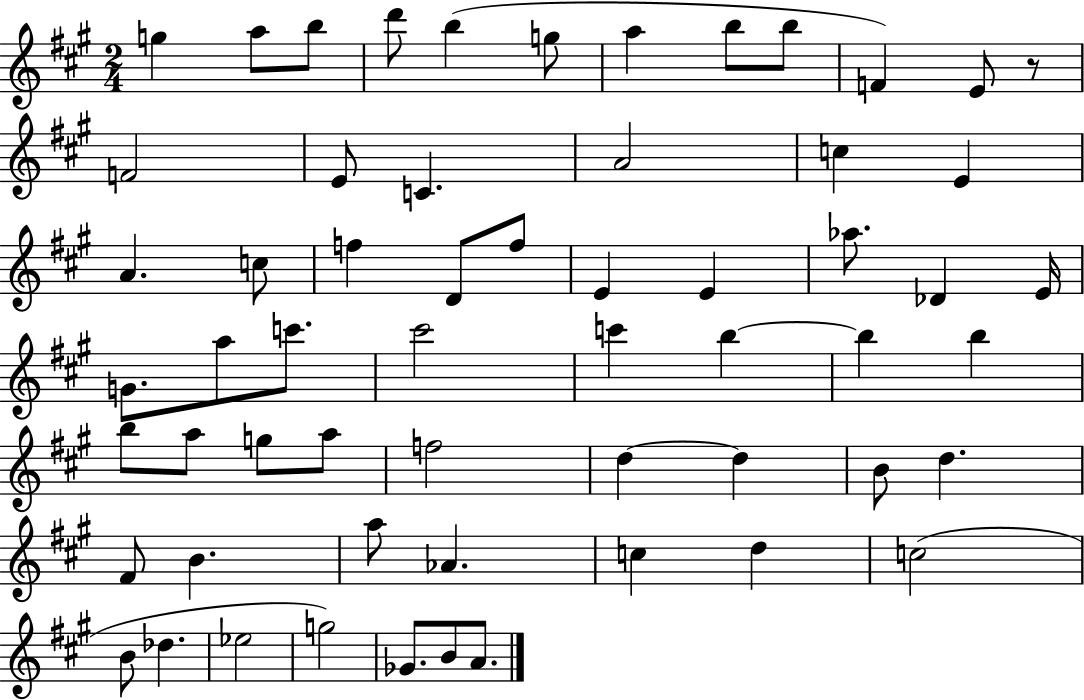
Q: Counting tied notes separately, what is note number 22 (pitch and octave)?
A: F5